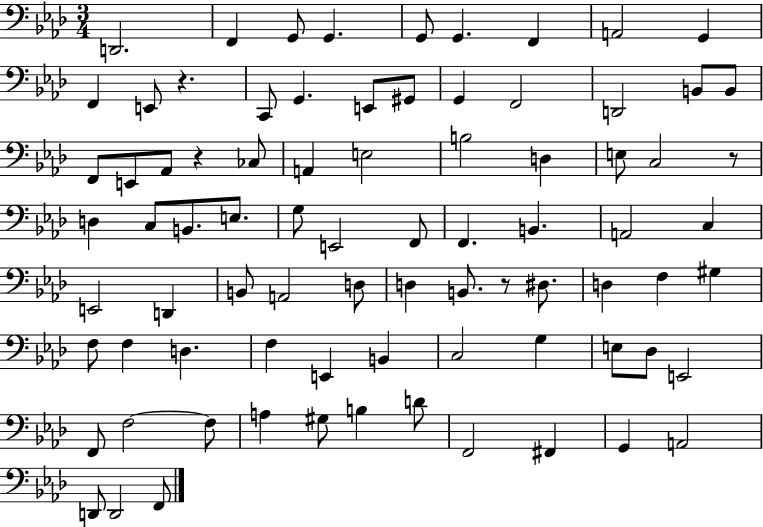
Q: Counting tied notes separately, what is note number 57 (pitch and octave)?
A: E2